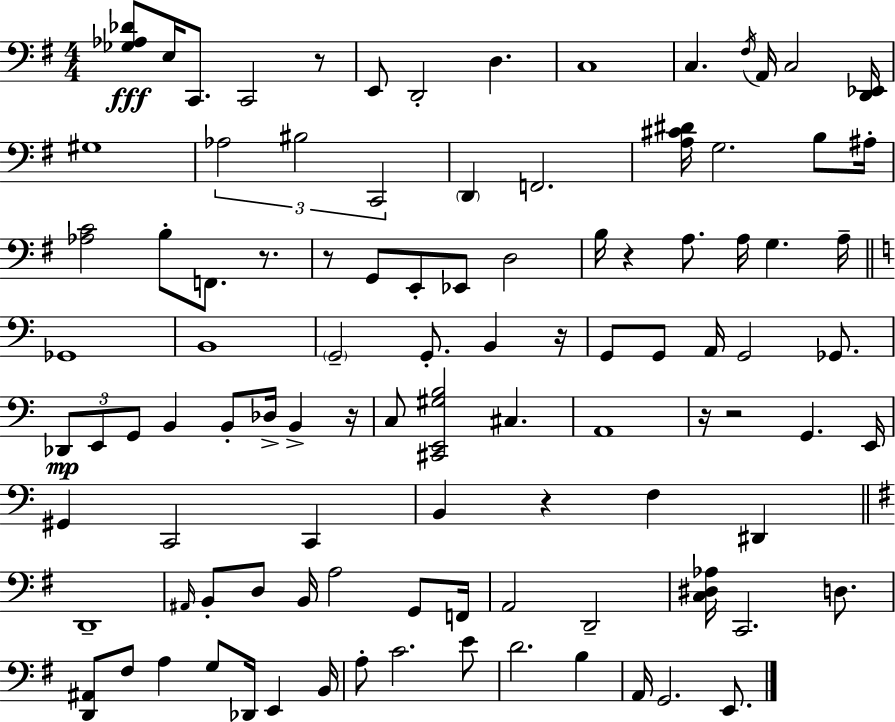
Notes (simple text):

[Gb3,Ab3,Db4]/e E3/s C2/e. C2/h R/e E2/e D2/h D3/q. C3/w C3/q. {F#3/s} A2/s C3/h [D2,Eb2]/s G#3/w 3(Ab3/h B#3/h C2/h) D2/q F2/h. [A3,C#4,D#4]/s G3/h. B3/e A#3/s [Ab3,C4]/h B3/e F2/e. R/e. R/e G2/e E2/e Eb2/e D3/h B3/s R/q A3/e. A3/s G3/q. A3/s Gb2/w B2/w G2/h G2/e. B2/q R/s G2/e G2/e A2/s G2/h Gb2/e. 3(Db2/e E2/e G2/e) B2/q B2/e Db3/s B2/q R/s C3/e [C#2,E2,G#3,B3]/h C#3/q. A2/w R/s R/h G2/q. E2/s G#2/q C2/h C2/q B2/q R/q F3/q D#2/q D2/w {A#2/s} B2/e D3/e B2/s A3/h G2/e F2/s A2/h D2/h [C3,D#3,Ab3]/s C2/h. D3/e. [D2,A#2]/e F#3/e A3/q G3/e Db2/s E2/q B2/s A3/e C4/h. E4/e D4/h. B3/q A2/s G2/h. E2/e.